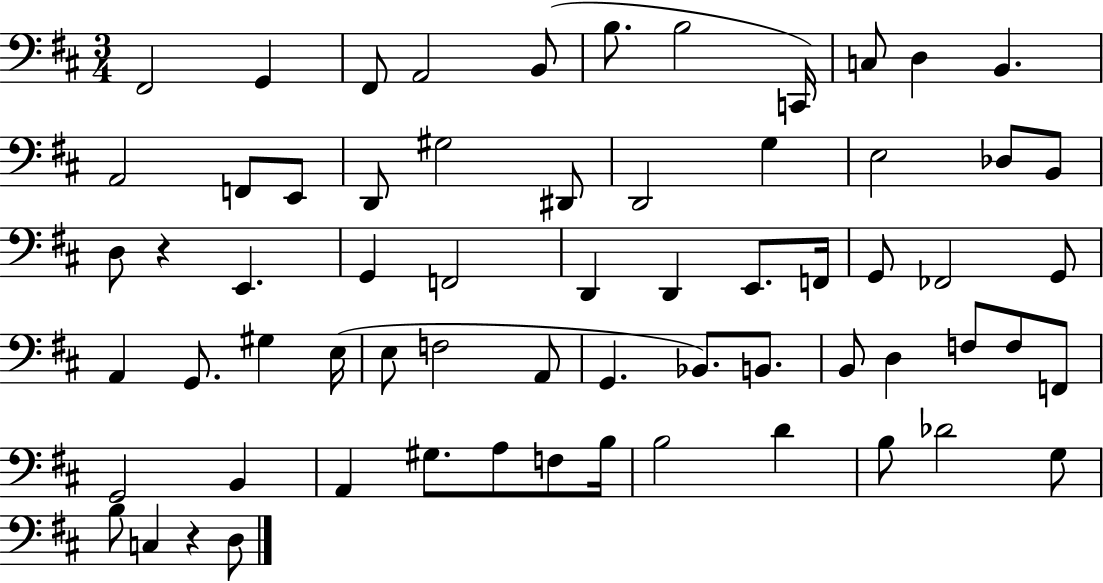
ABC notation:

X:1
T:
M:3/4
L:1/8
K:D clef=bass
F,,4 G,,2 | F,, A,,4 (B,, | B,3/2 B,4 =C,,/2) | =C, D,2 B,,3 |
A,,4 =F,, E,, | D,, ^G,4 ^D,, | D,,4 G,2 | E,4 _D, B,, |
D, z2 E,,3 | G,,2 =F,,4 | D,,2 D,,2 E,,3/2 =F,,/2 | G,, _F,,4 G,, |
A,,2 G,,3/2 ^G,2 (E,/2 | E, =F,4 A,, | G,,3 _B,,3/2) =B,,3/2 | B,, D,2 =F, =F, =F,, |
G,,4 B,,2 | A,,2 ^G,3/2 A, =F, B,/2 | B,4 D2 | B, _D4 G, |
B, =C,2 z2 D, |]